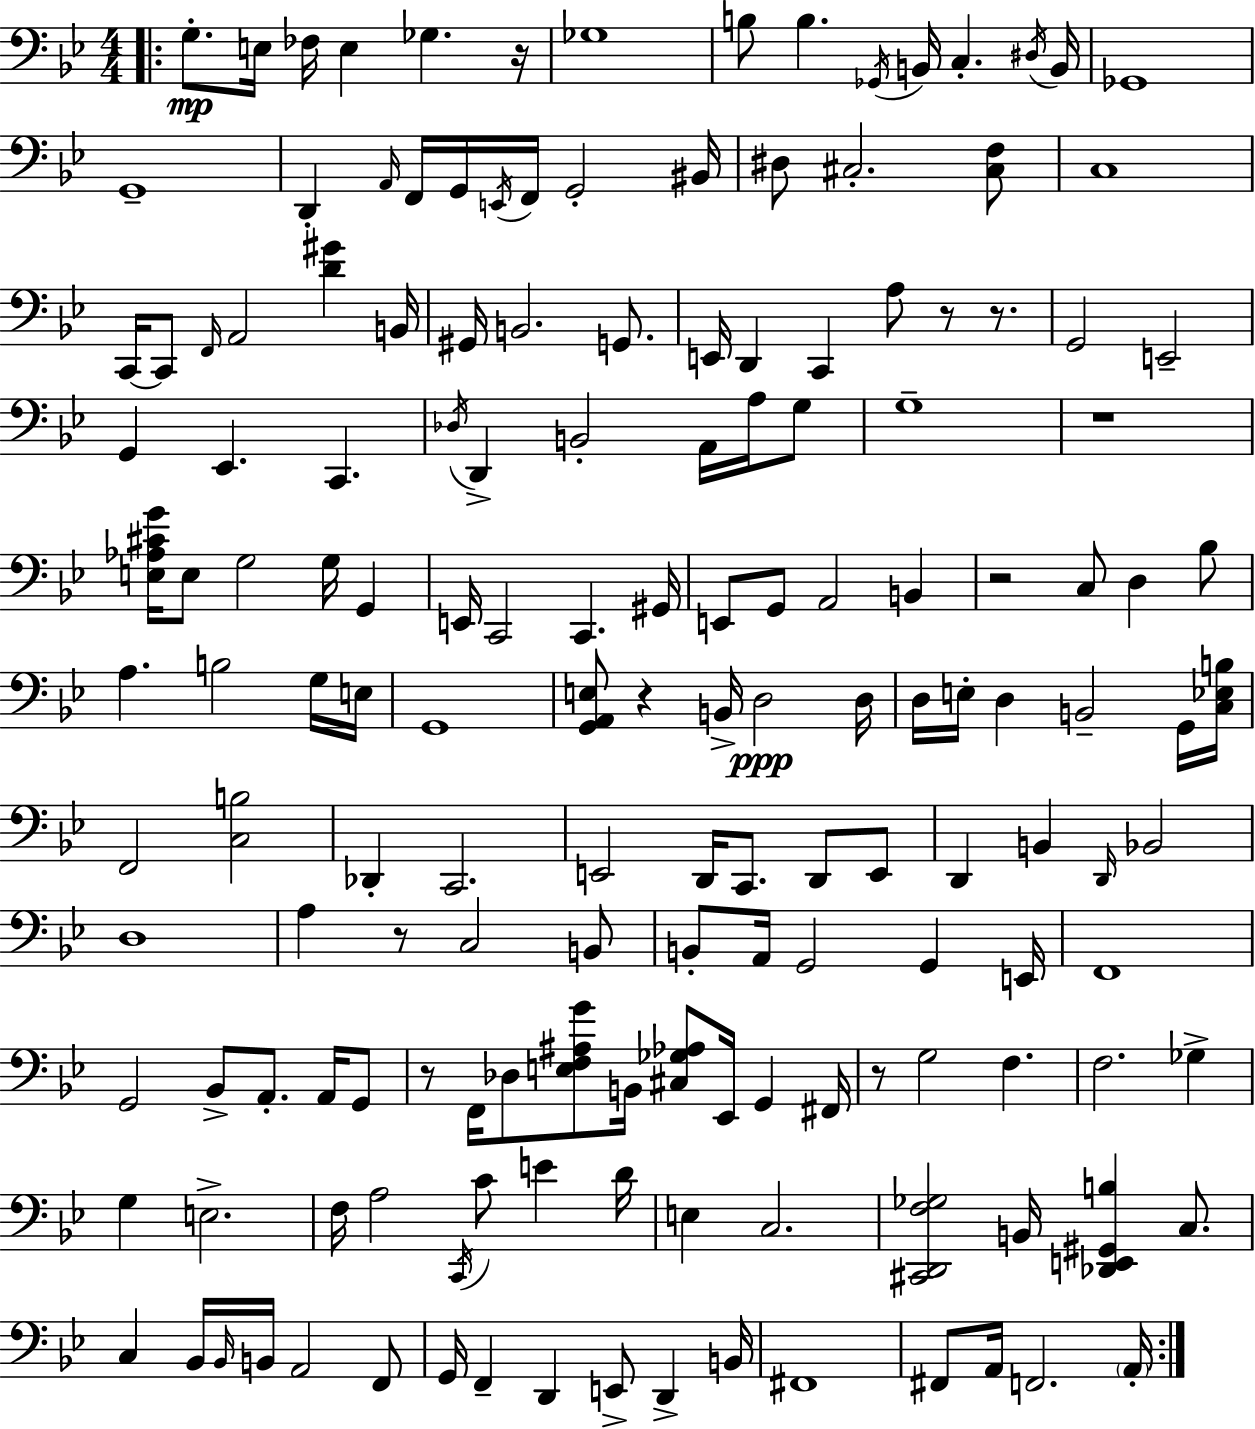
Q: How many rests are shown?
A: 9